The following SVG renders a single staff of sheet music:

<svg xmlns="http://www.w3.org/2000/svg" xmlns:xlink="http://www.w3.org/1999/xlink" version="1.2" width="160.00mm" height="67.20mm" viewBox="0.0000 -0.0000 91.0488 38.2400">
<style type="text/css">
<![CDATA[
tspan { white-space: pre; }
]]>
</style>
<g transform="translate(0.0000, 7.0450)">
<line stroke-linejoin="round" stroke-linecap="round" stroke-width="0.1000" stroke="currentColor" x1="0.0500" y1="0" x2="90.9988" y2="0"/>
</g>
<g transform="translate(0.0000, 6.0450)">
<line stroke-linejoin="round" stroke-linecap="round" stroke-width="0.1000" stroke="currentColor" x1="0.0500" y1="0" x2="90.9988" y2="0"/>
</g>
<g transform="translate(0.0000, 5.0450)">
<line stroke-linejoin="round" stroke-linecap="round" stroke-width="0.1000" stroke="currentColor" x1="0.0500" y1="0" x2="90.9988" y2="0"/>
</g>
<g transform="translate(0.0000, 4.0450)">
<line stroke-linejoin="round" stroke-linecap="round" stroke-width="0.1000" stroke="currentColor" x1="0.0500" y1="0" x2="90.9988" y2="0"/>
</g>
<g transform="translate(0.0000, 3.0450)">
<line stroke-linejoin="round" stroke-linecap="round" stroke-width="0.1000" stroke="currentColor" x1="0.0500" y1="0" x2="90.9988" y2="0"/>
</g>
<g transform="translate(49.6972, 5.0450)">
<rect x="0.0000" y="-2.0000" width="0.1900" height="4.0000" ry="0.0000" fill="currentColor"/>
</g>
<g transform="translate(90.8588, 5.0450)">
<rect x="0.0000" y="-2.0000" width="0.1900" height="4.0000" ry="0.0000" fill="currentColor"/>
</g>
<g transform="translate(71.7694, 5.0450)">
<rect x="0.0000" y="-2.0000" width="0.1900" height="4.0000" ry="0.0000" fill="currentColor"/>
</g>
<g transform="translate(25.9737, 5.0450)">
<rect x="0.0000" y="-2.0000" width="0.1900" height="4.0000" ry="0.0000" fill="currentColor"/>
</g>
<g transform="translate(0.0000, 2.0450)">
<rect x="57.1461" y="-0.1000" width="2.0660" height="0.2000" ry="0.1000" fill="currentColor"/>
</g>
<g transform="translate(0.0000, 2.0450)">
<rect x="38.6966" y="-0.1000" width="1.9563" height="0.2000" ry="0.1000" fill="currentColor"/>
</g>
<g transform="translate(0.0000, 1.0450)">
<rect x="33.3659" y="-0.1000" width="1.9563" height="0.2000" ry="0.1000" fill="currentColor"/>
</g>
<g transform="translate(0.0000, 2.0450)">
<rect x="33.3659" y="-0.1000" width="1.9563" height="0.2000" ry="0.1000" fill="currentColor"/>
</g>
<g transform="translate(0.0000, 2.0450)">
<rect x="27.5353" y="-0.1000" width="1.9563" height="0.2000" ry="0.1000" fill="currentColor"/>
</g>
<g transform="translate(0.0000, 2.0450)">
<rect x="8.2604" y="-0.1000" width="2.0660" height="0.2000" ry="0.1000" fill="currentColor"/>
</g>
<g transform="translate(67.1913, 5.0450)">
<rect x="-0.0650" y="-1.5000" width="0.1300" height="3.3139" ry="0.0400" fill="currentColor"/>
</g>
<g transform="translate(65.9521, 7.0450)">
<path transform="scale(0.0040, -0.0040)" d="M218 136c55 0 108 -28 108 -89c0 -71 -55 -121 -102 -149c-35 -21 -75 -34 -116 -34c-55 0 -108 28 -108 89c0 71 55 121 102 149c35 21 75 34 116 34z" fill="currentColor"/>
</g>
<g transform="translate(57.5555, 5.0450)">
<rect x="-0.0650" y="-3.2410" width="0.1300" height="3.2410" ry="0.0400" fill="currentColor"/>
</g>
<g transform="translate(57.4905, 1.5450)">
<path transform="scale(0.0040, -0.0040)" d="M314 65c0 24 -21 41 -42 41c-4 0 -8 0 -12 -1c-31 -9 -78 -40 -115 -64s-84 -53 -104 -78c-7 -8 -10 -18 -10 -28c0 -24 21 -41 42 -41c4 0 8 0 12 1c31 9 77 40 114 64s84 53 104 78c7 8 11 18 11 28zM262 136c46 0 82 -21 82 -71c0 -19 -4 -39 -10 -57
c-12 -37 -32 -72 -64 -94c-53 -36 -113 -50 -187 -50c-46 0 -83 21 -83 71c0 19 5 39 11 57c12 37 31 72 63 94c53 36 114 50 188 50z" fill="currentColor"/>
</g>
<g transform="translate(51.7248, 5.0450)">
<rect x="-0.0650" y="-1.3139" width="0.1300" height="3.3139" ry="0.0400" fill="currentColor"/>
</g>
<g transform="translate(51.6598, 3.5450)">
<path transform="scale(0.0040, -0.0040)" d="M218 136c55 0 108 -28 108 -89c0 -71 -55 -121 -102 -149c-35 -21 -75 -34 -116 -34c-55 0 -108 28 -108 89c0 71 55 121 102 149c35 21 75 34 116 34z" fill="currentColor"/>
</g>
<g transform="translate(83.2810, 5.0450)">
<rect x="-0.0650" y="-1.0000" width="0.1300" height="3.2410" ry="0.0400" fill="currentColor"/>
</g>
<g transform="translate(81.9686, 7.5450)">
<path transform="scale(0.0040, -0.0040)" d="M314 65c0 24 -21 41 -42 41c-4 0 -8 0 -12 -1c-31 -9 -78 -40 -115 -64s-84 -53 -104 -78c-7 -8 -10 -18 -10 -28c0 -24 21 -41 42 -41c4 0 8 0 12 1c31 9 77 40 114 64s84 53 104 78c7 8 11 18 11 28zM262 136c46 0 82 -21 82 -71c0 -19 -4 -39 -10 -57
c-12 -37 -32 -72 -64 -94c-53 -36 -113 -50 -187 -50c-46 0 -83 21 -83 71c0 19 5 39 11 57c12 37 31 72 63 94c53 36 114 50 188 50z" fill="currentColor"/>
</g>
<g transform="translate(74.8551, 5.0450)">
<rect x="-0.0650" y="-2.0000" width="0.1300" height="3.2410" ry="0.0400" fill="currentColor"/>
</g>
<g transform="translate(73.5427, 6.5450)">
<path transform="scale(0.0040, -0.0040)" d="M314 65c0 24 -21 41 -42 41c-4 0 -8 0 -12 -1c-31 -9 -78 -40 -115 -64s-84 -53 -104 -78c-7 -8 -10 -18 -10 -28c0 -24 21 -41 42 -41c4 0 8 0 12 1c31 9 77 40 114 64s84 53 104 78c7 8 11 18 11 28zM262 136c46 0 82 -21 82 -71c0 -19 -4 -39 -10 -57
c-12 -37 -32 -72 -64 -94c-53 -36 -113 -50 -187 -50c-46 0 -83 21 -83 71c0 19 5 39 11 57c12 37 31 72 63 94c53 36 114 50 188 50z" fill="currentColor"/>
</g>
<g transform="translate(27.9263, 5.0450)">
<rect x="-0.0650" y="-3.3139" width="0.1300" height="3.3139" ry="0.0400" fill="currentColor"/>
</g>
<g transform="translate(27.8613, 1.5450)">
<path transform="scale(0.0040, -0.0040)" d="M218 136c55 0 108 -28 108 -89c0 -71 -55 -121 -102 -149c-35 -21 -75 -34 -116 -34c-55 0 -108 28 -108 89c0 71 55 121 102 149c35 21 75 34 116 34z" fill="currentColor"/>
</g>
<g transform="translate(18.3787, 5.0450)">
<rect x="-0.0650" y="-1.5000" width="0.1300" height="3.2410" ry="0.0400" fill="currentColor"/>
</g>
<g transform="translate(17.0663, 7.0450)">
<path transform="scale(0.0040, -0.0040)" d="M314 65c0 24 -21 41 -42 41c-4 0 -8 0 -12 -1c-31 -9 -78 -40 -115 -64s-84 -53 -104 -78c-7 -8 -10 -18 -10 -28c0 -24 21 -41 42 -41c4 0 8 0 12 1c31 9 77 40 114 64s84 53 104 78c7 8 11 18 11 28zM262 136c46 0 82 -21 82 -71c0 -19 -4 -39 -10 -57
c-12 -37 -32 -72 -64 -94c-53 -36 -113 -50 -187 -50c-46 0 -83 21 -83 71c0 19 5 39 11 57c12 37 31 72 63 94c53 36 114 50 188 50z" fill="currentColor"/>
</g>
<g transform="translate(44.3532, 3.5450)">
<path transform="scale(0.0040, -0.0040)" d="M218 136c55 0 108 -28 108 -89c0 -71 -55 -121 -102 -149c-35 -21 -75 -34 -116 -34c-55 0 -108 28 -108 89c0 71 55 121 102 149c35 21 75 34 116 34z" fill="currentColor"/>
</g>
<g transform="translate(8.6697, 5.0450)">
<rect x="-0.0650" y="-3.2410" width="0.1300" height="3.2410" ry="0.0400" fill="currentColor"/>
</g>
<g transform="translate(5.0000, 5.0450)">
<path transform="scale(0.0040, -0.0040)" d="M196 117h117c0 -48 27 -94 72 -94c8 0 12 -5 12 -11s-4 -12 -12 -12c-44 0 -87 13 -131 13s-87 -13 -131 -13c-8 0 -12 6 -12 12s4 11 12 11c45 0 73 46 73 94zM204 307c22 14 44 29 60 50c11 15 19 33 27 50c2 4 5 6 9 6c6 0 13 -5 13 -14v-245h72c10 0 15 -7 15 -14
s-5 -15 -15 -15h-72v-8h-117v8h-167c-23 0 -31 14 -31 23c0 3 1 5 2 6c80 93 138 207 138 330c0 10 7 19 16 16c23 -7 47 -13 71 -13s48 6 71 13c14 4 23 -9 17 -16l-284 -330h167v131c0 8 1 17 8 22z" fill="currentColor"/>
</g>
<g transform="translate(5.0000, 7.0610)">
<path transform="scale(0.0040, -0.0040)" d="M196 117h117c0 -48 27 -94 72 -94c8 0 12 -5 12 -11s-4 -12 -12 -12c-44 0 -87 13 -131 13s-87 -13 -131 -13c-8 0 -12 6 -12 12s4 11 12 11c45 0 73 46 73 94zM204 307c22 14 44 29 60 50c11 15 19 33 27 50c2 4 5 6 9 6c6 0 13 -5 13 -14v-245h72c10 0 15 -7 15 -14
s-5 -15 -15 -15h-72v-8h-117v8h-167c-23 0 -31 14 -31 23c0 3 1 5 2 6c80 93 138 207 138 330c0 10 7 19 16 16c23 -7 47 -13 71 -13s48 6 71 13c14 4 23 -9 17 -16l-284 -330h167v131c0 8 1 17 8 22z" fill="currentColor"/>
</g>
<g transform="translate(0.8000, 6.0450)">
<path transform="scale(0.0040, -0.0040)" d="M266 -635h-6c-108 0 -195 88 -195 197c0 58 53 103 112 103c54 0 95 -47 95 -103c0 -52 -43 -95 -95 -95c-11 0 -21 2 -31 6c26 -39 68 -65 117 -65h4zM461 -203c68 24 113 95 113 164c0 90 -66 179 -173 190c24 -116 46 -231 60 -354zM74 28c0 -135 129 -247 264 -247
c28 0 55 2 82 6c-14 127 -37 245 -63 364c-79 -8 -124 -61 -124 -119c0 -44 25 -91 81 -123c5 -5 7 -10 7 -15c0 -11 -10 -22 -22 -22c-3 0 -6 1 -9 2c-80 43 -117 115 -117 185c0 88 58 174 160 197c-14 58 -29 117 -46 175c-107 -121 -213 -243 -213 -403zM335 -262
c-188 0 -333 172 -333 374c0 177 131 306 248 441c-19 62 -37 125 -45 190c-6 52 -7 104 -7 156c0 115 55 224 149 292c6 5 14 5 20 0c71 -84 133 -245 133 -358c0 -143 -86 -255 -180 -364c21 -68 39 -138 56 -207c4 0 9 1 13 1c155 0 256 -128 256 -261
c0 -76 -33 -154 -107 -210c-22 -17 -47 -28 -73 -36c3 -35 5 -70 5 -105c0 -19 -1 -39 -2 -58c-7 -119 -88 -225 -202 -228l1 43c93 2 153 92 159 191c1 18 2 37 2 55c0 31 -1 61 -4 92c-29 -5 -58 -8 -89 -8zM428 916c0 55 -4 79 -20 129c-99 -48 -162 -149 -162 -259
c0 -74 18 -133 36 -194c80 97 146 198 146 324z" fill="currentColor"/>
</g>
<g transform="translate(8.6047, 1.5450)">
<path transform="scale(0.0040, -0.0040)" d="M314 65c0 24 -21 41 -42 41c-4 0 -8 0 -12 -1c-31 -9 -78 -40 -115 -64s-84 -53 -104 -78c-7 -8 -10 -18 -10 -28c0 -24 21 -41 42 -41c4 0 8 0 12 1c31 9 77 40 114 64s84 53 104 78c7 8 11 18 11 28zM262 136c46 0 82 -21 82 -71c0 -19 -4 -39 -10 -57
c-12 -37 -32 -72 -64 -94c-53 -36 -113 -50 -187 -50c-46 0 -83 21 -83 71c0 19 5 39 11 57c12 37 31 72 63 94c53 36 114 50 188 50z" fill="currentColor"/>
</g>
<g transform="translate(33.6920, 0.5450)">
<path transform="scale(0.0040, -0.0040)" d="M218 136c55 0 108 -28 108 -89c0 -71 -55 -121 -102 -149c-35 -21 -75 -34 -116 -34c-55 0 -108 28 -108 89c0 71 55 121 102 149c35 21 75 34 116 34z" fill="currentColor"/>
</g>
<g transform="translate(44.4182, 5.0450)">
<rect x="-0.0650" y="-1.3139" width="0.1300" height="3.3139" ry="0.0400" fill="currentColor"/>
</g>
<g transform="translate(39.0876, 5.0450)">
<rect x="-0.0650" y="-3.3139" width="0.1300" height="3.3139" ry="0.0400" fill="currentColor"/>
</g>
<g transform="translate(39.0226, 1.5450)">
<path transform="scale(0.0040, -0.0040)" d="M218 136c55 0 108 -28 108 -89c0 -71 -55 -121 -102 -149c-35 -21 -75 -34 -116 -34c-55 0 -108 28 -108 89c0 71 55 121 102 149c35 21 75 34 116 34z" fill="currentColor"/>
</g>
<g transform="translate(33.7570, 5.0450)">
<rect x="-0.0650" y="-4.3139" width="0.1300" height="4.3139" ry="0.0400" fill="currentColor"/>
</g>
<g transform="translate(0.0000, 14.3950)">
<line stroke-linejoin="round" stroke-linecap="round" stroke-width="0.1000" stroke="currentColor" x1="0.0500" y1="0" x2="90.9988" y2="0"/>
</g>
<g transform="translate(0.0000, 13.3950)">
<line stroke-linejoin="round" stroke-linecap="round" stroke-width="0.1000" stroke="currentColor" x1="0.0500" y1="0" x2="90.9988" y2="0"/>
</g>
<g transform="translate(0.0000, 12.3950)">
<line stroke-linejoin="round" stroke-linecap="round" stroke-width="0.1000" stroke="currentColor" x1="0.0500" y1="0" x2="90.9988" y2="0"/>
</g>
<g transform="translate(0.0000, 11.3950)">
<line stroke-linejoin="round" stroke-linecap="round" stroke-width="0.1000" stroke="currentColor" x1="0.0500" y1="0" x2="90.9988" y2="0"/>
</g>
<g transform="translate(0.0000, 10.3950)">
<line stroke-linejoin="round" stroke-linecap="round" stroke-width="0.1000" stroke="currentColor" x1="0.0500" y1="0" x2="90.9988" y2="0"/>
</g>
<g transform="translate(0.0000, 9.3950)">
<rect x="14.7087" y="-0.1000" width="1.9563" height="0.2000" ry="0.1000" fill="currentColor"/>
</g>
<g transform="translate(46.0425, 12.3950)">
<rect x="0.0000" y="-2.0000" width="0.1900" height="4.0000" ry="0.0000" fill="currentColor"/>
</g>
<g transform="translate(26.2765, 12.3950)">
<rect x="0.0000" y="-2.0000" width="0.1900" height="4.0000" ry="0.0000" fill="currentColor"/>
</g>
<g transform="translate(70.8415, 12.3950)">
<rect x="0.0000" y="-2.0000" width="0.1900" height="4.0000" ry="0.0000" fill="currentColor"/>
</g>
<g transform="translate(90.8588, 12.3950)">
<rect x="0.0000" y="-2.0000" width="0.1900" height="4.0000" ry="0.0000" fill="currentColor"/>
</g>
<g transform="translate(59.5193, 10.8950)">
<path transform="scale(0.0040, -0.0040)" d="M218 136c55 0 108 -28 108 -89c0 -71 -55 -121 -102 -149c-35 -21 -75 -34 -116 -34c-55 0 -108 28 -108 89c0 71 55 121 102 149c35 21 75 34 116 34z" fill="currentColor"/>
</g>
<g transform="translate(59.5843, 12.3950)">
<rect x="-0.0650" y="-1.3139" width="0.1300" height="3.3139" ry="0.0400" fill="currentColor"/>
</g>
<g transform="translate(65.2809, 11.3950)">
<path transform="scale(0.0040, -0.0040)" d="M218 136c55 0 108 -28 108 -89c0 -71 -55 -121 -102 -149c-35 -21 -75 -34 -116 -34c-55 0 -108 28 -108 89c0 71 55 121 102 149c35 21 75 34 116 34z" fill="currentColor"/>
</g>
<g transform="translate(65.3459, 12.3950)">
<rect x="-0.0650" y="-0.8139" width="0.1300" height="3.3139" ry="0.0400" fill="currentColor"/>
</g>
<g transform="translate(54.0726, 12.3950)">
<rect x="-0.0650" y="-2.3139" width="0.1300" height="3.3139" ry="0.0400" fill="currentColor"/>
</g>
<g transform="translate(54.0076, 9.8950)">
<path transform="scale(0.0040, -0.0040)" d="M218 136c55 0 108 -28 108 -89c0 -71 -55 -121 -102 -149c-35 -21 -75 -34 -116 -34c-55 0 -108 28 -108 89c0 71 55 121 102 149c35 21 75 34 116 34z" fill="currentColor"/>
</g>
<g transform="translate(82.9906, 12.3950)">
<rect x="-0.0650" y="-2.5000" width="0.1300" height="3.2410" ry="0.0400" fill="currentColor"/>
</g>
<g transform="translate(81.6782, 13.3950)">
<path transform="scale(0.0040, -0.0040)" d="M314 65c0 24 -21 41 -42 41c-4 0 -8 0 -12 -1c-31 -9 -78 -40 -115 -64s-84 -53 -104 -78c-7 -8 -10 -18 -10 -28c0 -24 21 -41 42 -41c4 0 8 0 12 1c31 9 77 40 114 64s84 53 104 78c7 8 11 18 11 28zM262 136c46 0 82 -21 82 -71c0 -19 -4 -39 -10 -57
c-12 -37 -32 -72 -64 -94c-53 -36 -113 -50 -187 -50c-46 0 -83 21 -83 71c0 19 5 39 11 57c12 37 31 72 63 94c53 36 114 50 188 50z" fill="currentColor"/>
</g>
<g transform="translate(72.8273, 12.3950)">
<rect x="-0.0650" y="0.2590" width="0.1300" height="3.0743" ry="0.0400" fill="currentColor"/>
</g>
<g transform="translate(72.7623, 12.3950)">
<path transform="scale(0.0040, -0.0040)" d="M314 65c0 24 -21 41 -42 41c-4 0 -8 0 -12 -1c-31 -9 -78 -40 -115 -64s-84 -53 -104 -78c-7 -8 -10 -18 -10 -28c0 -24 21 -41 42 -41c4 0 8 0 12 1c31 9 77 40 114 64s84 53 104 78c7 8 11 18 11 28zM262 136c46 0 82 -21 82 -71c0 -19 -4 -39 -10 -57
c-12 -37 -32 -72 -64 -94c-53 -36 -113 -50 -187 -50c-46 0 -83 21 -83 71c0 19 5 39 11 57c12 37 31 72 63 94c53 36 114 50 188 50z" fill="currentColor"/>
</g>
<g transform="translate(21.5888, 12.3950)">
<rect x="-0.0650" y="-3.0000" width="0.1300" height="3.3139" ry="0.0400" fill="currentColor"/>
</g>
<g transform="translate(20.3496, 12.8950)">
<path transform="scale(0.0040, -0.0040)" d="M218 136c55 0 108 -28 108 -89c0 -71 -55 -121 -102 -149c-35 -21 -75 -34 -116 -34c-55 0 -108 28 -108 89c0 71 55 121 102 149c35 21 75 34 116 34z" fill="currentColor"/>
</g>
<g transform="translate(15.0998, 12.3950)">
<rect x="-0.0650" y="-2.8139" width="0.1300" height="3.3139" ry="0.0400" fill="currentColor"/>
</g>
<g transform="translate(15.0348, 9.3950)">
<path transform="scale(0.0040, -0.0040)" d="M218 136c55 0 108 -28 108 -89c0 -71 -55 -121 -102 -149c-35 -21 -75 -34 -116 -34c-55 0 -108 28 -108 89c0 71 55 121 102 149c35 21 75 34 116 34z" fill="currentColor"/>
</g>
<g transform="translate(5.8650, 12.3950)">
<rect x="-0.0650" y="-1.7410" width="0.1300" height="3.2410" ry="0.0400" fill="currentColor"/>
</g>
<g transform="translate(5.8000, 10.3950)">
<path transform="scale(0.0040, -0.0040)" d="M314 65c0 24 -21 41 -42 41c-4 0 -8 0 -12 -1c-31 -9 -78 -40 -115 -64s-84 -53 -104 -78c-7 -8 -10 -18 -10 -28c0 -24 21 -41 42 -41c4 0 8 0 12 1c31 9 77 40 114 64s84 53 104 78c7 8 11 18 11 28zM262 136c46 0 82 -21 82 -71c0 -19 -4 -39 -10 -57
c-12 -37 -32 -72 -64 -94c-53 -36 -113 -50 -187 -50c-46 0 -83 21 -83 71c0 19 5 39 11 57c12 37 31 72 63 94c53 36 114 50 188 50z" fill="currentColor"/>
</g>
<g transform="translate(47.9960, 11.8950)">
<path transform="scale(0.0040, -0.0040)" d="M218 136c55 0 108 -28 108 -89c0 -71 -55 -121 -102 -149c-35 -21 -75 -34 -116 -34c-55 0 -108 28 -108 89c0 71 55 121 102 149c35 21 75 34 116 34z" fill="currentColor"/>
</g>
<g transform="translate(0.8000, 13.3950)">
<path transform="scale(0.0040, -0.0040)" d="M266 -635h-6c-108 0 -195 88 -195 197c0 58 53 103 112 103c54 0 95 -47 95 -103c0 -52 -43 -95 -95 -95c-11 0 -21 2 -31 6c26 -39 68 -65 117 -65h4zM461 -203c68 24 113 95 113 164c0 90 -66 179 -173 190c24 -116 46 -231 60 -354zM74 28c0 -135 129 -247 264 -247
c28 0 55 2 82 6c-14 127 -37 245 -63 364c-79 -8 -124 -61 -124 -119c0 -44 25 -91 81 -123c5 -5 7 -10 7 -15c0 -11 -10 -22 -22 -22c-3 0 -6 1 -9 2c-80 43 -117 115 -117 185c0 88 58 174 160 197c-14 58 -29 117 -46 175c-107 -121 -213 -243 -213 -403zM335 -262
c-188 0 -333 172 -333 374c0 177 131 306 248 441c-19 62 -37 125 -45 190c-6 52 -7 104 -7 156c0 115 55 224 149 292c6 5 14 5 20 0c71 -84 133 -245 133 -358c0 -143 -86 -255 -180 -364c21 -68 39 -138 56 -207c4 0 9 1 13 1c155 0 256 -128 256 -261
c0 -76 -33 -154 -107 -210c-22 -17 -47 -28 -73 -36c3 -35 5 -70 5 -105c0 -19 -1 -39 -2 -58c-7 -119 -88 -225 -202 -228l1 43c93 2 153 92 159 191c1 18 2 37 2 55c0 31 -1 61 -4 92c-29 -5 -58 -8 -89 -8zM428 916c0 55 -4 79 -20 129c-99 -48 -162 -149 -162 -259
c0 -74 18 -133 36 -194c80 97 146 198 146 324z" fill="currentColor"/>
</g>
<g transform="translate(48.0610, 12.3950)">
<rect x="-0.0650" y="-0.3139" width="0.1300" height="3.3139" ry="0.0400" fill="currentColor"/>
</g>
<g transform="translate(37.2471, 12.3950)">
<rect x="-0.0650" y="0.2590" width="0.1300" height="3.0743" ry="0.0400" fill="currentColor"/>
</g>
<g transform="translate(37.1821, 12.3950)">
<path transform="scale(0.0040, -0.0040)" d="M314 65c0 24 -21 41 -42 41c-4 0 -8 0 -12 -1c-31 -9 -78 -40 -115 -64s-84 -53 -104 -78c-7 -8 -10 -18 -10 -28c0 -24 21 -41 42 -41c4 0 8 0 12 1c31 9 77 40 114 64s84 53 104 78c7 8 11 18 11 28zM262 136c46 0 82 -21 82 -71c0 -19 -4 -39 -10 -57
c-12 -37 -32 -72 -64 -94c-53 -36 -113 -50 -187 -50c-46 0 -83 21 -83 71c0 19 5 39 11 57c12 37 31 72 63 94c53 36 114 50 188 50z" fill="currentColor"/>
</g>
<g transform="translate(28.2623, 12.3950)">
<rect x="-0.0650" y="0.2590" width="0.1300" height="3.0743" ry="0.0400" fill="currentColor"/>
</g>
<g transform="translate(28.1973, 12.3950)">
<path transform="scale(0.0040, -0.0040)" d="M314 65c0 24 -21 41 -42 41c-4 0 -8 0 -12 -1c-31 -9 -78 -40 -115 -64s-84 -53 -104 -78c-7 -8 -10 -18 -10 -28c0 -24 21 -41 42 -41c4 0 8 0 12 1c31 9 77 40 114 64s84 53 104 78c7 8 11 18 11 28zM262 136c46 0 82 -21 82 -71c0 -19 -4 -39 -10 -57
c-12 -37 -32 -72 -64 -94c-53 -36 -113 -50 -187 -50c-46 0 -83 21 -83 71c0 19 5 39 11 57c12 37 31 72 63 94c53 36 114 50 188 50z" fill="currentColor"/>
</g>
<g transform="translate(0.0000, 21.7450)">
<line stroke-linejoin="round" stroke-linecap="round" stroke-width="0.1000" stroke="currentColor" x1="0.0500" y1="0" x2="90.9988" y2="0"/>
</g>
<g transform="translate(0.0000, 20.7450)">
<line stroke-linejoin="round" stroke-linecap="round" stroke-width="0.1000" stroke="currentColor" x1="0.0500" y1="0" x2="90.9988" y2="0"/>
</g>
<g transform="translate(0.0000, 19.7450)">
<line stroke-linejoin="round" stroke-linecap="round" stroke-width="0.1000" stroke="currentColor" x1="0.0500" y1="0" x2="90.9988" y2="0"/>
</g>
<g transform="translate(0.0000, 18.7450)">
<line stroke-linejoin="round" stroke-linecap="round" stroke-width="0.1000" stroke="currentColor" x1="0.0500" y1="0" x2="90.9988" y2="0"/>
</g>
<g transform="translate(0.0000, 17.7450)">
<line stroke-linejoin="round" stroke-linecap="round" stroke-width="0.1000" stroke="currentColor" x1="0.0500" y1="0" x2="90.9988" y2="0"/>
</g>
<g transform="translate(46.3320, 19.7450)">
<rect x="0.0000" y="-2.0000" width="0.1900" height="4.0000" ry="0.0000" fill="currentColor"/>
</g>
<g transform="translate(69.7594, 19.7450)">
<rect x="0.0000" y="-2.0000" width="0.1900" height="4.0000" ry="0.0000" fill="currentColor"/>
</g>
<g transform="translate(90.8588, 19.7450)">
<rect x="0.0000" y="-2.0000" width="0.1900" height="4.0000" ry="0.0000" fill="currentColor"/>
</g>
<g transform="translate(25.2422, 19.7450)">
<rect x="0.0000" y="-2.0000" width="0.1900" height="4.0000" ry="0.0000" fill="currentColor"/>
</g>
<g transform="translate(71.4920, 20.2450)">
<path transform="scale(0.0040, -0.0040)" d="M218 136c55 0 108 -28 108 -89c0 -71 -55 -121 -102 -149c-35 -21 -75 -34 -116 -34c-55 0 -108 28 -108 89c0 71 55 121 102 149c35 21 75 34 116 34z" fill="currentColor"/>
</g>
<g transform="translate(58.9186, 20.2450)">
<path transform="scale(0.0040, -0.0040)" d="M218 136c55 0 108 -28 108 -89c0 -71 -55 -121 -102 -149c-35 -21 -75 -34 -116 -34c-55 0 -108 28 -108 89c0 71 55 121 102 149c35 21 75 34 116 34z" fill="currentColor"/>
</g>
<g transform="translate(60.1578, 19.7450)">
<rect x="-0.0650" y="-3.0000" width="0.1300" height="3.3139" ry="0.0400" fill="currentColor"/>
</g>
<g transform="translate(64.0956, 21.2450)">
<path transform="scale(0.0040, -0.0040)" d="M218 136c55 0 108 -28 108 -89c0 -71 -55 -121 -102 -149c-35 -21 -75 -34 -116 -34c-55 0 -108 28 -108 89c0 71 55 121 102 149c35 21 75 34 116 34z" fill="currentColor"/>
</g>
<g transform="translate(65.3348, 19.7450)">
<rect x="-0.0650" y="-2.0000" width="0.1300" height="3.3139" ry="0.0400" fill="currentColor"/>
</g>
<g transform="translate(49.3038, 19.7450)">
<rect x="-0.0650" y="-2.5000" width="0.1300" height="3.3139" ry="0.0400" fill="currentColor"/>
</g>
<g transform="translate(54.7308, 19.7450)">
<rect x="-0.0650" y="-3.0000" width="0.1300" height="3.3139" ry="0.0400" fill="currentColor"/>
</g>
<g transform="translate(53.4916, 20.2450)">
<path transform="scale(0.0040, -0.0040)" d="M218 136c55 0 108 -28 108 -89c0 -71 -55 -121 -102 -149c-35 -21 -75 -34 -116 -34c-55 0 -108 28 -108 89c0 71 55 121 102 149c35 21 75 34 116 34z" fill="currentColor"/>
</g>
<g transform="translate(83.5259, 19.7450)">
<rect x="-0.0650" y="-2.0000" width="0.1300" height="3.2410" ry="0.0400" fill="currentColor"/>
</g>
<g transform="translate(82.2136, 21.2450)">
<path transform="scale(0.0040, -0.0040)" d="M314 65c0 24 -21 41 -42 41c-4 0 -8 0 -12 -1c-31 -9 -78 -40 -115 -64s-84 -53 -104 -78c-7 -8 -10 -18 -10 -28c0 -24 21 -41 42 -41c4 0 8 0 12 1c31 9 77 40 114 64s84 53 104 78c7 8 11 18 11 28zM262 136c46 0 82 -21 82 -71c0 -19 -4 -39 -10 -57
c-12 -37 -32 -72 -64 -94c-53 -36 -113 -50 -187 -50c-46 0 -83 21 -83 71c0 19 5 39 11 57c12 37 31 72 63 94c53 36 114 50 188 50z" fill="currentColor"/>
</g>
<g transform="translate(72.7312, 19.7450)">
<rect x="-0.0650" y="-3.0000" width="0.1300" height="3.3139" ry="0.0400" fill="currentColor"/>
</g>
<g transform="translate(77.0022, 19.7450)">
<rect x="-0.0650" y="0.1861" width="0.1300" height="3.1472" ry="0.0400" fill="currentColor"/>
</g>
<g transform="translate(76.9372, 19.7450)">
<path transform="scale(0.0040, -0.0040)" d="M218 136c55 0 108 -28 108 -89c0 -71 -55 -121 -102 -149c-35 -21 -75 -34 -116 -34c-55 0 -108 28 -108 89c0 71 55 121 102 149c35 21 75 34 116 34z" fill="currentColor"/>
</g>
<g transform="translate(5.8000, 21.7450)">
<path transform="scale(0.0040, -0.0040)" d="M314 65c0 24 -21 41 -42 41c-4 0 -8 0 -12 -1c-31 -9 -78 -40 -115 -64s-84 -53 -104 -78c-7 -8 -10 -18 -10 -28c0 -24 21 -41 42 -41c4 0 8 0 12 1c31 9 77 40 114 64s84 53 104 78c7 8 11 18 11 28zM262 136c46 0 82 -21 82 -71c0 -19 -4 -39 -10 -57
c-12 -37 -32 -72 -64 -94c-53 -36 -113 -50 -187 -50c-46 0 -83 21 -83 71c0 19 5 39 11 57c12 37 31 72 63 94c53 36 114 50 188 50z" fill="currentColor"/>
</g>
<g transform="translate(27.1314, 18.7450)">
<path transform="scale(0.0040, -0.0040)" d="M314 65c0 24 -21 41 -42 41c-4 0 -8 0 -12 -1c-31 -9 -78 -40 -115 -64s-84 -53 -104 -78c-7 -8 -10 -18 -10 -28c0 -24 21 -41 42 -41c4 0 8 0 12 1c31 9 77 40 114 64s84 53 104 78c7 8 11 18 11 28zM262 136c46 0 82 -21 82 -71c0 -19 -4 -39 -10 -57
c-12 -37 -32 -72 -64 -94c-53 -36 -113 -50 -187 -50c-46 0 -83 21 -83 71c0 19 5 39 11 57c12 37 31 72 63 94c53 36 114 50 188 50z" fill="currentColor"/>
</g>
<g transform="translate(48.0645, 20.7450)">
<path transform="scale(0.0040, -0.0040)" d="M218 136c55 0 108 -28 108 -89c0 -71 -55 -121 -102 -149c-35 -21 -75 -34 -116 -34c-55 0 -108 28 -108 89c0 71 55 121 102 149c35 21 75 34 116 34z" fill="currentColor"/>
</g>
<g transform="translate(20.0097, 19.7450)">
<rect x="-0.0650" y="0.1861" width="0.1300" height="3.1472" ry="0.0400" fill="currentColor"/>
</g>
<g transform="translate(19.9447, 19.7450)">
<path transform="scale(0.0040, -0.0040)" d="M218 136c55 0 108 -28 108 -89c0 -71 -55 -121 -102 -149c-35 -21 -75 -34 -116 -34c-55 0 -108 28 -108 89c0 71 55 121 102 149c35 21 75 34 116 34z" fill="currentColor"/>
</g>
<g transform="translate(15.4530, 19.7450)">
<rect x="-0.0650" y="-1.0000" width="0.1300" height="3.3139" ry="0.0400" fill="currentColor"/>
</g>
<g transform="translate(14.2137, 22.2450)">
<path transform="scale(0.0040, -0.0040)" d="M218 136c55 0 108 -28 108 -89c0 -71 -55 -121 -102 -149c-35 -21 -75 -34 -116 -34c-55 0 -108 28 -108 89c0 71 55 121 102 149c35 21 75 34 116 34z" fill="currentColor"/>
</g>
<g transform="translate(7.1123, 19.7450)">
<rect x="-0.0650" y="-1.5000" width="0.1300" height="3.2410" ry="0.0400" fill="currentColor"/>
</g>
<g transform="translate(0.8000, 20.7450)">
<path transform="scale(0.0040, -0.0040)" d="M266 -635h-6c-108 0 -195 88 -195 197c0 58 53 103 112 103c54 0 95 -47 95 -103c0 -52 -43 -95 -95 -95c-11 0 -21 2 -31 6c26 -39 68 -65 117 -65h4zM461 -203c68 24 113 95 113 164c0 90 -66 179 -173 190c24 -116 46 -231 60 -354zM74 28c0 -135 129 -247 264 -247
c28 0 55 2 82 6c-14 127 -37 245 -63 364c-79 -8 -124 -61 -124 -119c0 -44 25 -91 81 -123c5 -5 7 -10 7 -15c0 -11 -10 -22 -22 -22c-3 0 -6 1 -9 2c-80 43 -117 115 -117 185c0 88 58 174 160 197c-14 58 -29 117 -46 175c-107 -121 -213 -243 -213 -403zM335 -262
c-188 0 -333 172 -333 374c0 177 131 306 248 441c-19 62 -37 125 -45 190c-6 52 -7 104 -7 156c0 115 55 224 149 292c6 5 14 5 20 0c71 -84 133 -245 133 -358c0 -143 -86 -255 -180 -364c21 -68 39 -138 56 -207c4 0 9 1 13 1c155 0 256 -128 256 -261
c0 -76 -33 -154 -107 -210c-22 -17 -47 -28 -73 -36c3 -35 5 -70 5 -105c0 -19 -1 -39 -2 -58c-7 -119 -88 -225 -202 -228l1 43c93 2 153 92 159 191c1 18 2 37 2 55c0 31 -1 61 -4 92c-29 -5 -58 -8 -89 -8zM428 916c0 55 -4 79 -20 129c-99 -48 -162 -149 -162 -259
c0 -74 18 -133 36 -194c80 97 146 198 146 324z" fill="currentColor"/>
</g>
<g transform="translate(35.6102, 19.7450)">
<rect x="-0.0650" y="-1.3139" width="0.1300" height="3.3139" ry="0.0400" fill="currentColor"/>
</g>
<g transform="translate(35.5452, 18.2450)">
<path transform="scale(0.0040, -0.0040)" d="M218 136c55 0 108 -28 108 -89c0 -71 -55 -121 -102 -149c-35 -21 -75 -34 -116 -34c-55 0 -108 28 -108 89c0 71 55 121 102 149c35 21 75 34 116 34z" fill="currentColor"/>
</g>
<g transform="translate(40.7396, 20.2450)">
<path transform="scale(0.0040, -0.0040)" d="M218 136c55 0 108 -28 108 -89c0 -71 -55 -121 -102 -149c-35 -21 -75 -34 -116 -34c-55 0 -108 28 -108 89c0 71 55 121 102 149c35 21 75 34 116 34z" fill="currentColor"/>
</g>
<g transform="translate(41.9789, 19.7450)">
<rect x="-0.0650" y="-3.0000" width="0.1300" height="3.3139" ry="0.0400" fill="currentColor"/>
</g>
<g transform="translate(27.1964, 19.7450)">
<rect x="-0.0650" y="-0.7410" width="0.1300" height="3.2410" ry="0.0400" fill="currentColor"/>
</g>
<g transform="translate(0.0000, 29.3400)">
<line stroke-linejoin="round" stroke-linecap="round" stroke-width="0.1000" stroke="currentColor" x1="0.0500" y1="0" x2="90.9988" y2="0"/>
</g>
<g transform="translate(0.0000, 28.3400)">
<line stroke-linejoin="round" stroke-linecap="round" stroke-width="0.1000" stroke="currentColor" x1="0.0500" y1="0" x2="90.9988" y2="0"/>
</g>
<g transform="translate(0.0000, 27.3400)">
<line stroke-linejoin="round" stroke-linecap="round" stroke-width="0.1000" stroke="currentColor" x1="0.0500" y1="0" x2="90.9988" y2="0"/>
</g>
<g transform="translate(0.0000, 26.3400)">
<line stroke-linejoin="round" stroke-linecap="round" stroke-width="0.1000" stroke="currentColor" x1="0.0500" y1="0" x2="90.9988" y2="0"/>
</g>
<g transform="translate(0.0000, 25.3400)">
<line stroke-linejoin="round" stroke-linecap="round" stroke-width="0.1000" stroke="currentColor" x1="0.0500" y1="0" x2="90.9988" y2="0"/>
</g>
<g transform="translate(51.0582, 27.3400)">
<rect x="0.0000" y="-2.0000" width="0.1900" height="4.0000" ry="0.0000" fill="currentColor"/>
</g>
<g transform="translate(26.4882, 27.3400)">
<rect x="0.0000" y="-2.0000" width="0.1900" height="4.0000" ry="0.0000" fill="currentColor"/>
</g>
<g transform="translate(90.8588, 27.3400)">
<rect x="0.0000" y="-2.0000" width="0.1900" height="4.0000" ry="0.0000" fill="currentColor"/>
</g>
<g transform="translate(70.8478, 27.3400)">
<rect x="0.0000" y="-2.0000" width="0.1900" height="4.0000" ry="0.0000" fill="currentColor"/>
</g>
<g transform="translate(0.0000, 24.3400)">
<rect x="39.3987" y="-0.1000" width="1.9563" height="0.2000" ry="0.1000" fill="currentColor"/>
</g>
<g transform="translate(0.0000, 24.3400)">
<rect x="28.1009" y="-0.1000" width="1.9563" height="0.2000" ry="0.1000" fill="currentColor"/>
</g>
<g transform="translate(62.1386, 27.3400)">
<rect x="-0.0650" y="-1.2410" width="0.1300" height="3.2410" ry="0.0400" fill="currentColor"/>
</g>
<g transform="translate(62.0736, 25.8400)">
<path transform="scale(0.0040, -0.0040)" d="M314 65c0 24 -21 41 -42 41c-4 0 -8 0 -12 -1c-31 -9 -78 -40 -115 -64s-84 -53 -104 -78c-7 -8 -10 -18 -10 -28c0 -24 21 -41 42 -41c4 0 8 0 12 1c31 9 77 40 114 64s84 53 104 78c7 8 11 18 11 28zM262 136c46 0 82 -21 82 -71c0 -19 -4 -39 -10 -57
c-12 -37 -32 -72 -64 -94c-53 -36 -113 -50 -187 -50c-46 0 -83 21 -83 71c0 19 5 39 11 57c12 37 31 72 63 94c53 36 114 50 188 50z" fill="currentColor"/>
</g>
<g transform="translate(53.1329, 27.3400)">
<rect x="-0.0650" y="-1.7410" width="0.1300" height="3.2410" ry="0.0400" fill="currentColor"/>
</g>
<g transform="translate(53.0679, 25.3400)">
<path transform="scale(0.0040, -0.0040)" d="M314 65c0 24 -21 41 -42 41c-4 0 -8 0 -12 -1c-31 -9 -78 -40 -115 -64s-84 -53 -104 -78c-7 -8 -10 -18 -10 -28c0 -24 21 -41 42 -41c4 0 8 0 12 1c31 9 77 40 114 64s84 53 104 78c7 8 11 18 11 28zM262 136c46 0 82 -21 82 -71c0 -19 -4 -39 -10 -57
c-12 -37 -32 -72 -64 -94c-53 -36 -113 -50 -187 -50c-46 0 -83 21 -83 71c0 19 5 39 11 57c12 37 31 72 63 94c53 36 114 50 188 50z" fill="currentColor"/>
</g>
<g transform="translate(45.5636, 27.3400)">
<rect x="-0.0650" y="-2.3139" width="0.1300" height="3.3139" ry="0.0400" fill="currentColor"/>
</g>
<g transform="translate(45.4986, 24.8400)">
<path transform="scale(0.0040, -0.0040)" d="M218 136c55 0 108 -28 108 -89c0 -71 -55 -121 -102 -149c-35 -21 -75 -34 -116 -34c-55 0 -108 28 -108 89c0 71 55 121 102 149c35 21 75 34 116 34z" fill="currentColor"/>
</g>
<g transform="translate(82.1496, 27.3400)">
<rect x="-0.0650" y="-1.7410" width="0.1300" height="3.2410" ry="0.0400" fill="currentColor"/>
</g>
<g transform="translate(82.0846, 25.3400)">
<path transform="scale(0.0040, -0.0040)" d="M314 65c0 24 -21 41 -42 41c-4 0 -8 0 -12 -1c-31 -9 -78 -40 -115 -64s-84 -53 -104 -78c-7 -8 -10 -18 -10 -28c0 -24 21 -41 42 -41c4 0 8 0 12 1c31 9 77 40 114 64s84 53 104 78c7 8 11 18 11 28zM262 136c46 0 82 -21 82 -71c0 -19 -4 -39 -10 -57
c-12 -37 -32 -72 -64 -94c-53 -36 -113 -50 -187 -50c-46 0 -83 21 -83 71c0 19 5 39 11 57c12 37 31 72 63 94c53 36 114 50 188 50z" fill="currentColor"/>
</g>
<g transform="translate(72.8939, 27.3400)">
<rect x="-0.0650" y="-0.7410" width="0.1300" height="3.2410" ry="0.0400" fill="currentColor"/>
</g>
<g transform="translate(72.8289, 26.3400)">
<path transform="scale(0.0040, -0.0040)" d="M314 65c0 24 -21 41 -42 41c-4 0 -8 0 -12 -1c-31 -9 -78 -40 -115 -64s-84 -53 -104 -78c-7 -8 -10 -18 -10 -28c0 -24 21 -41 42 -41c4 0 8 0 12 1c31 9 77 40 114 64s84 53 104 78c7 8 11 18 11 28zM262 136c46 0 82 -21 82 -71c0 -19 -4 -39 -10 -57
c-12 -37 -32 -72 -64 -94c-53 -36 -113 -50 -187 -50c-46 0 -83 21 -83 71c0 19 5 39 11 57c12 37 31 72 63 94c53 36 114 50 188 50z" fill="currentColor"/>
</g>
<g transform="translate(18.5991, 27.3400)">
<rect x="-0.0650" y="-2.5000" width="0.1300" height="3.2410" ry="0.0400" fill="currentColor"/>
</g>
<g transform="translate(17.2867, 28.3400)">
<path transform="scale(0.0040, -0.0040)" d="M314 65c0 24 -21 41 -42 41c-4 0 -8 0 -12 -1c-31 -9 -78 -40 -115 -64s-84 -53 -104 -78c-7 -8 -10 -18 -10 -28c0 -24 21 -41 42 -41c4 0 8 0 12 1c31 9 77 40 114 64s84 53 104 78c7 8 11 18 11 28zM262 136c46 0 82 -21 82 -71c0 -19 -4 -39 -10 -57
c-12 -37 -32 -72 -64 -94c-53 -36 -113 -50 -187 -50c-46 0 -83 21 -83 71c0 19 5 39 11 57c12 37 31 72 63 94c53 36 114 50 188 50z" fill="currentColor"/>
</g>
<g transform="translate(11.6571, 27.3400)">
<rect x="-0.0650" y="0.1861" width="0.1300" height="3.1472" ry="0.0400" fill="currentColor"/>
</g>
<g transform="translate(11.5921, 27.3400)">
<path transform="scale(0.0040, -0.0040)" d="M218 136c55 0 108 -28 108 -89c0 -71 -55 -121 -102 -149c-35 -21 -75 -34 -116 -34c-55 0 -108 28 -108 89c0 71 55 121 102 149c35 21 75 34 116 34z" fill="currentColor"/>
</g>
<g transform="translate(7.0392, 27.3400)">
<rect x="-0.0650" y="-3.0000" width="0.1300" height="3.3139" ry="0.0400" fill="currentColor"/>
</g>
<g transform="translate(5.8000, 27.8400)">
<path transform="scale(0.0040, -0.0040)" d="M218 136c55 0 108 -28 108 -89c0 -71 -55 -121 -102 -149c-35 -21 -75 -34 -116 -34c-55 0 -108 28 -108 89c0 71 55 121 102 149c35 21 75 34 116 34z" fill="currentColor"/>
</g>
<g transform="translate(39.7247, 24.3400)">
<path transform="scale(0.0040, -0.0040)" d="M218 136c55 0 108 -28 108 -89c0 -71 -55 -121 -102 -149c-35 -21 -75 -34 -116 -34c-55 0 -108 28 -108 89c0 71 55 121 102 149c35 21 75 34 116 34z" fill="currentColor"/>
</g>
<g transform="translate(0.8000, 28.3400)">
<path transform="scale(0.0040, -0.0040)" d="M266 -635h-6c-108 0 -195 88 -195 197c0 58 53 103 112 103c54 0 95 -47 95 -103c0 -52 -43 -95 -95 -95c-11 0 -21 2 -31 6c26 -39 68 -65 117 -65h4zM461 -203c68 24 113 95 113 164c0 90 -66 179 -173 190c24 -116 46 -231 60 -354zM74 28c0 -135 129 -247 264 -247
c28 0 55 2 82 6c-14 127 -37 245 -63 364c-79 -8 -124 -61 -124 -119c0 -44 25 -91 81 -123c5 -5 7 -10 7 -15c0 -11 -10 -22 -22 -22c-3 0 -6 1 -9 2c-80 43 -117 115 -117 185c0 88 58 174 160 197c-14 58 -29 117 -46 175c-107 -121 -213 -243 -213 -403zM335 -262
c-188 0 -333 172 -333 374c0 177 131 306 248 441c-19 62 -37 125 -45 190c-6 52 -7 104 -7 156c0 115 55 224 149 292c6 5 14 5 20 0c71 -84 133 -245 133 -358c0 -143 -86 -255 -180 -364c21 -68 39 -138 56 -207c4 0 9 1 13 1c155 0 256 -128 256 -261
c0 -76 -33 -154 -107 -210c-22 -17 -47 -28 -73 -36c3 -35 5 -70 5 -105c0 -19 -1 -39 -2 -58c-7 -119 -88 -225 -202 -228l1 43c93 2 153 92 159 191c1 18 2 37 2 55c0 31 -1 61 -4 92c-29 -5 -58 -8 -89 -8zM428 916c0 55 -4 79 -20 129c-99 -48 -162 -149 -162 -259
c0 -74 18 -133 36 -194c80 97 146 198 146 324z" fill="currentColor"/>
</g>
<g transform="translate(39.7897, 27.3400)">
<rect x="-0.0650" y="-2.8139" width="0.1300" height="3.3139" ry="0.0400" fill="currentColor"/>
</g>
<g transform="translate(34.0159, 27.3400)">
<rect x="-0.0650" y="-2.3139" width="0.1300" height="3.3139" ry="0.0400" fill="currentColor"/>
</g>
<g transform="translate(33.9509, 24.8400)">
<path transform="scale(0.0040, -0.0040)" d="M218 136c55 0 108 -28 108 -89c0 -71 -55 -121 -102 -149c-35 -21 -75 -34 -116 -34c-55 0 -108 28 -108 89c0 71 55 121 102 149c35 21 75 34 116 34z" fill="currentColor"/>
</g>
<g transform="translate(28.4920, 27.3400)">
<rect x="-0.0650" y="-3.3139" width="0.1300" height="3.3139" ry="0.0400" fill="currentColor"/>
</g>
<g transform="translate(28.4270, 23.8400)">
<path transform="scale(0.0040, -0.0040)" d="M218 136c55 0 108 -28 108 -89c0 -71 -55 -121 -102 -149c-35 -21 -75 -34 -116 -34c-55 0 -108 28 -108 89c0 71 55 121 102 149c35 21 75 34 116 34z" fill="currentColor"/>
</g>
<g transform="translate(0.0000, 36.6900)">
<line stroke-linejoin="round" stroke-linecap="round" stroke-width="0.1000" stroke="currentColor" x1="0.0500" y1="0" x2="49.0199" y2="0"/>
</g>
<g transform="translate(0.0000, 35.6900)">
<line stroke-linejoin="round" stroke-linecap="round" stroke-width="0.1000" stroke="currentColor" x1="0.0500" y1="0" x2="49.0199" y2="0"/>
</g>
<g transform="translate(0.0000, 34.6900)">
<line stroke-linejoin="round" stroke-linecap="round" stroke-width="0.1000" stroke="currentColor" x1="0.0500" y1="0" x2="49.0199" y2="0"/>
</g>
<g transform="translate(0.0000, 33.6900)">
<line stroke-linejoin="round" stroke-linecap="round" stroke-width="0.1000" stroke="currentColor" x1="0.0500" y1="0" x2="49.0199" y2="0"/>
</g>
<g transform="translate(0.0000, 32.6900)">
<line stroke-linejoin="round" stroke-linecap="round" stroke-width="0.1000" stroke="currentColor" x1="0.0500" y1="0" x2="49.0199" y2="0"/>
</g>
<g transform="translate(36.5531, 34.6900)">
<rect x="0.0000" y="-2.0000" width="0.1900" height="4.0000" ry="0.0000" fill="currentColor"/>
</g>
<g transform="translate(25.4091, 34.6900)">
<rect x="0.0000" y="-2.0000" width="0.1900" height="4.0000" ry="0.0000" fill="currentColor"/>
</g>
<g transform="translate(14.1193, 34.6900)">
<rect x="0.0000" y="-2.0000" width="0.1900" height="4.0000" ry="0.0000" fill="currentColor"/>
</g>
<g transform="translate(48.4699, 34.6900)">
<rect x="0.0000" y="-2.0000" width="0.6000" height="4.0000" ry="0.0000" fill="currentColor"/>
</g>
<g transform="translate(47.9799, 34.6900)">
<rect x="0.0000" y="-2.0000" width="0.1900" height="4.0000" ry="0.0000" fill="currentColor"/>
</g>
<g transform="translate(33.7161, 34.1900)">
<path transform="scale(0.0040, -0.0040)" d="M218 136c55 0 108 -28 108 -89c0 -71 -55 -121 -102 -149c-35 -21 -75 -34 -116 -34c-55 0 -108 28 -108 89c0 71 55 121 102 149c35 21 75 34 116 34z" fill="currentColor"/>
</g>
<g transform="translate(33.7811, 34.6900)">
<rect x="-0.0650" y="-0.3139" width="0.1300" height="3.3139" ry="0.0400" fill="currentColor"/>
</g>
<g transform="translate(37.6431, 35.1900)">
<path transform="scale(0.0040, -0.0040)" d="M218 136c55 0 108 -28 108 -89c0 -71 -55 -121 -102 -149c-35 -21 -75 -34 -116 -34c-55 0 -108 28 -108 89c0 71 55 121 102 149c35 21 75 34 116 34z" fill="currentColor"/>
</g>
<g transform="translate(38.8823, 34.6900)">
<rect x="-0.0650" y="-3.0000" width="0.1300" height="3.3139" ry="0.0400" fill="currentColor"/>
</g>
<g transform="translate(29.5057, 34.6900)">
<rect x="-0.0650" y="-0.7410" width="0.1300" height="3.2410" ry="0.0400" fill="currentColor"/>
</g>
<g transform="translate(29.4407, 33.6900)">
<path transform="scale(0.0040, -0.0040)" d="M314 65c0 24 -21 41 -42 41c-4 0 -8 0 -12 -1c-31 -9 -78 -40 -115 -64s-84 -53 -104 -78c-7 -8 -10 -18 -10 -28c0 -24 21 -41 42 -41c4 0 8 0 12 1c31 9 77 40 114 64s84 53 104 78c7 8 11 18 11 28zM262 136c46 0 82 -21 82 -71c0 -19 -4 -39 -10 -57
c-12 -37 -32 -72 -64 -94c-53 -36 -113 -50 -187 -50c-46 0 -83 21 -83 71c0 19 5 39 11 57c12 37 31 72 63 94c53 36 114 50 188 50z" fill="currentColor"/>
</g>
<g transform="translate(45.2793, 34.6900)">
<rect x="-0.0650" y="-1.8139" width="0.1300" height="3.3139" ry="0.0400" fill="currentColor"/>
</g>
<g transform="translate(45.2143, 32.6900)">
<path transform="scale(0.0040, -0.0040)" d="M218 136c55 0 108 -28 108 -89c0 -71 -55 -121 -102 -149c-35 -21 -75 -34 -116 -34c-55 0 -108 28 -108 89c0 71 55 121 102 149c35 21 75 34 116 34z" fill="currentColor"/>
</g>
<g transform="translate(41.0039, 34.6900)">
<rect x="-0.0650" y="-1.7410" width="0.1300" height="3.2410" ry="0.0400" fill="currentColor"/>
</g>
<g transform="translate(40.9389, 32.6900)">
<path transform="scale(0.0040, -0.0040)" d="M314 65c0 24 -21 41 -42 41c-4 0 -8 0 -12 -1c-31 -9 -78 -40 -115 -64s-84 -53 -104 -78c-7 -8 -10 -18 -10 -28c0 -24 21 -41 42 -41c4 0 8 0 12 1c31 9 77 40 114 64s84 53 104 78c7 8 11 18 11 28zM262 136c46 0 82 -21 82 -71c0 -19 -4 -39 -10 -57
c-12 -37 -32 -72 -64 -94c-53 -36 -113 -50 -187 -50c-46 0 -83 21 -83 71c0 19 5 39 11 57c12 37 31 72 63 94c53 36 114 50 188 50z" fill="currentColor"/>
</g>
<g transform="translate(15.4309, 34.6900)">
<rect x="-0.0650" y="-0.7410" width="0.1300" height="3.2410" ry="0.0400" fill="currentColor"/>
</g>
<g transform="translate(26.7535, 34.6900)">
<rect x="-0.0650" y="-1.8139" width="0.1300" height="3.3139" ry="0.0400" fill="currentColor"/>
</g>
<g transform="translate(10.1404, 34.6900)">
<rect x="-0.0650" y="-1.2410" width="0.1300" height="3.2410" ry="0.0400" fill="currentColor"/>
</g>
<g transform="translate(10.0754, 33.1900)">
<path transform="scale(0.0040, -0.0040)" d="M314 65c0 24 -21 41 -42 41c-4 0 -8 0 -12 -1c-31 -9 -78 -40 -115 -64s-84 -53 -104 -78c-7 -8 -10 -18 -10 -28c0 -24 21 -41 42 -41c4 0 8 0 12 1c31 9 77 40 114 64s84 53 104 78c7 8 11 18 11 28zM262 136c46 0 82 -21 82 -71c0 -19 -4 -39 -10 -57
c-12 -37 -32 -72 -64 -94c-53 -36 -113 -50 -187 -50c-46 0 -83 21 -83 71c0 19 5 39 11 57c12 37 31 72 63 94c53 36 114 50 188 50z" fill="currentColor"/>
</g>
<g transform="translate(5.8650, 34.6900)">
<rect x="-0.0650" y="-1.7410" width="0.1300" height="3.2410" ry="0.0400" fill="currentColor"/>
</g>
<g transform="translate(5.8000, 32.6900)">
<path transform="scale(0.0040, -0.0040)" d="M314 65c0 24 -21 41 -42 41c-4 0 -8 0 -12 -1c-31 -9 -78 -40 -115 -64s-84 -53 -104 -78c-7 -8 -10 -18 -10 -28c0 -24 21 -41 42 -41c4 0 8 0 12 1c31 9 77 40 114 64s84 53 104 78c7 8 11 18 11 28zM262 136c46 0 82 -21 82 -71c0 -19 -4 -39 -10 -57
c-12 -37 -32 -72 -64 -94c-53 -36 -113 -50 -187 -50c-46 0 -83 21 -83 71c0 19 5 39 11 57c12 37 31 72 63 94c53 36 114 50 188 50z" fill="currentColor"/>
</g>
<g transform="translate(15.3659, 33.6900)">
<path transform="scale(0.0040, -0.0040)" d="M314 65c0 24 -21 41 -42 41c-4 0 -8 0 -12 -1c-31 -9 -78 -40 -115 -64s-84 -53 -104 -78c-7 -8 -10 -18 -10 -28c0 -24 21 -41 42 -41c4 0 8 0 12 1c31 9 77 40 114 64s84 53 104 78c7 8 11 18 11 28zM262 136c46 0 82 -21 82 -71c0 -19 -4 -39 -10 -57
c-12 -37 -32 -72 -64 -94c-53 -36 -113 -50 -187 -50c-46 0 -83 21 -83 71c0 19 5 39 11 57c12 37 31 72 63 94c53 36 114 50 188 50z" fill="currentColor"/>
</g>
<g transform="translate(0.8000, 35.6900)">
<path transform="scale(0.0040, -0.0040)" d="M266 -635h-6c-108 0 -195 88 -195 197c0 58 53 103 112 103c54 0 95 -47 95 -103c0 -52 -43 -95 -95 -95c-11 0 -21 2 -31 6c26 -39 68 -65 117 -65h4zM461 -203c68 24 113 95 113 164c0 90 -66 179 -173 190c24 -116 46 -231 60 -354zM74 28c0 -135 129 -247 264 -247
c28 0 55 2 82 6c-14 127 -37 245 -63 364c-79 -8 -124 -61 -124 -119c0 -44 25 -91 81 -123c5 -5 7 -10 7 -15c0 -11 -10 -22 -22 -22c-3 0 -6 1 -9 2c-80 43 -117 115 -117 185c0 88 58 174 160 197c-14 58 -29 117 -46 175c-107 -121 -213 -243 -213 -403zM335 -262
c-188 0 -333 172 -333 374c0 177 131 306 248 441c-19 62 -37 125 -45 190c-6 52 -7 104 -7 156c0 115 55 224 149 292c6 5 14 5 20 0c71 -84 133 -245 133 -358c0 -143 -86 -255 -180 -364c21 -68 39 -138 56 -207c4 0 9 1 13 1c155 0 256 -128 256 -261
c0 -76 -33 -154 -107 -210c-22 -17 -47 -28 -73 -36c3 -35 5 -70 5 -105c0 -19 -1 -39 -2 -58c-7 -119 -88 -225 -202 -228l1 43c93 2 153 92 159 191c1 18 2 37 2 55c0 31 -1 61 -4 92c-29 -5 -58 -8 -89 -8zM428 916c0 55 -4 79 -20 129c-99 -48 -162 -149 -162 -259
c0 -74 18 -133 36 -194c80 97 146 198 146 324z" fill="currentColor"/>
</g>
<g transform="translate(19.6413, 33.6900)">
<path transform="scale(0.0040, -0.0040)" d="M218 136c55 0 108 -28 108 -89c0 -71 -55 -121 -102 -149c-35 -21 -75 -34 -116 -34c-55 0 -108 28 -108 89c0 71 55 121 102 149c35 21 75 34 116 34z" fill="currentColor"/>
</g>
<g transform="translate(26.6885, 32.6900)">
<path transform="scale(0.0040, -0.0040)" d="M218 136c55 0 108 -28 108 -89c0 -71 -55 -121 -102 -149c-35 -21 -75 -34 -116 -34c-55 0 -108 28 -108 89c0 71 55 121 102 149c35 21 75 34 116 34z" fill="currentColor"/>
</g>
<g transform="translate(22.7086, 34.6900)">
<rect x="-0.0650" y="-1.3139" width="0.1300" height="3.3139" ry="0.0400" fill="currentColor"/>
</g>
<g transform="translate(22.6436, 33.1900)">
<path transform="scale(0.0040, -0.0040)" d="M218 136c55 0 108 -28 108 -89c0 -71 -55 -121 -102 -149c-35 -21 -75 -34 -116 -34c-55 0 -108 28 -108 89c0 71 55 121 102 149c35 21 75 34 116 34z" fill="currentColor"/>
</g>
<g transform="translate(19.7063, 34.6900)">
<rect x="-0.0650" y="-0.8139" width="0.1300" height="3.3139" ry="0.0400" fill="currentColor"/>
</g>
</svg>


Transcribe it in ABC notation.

X:1
T:
M:4/4
L:1/8
K:C
b4 E4 | b2 d'2 b2 e2 | e2 b4 E2 | F4 D4 |
f4 a2 A2 | B4 B4 | c2 g2 e2 d2 | B4 G4 |
E4 D2 B2 | d4 e2 A2 | G2 A2 A2 F2 | A2 B2 F4 |
A2 B2 G4 | b2 g2 a2 g2 | f4 e4 | d4 f4 |
f4 e4 | d4 d2 e2 | f2 d4 c2 | A2 f4 f2 |]